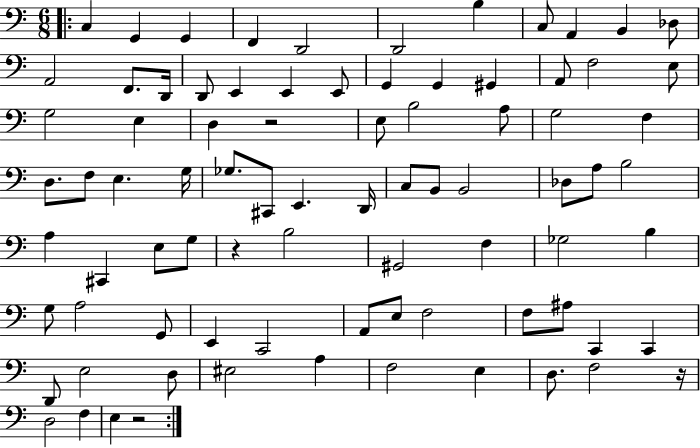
{
  \clef bass
  \numericTimeSignature
  \time 6/8
  \key c \major
  \repeat volta 2 { \bar ".|:" c4 g,4 g,4 | f,4 d,2 | d,2 b4 | c8 a,4 b,4 des8 | \break a,2 f,8. d,16 | d,8 e,4 e,4 e,8 | g,4 g,4 gis,4 | a,8 f2 e8 | \break g2 e4 | d4 r2 | e8 b2 a8 | g2 f4 | \break d8. f8 e4. g16 | ges8. cis,8 e,4. d,16 | c8 b,8 b,2 | des8 a8 b2 | \break a4 cis,4 e8 g8 | r4 b2 | gis,2 f4 | ges2 b4 | \break g8 a2 g,8 | e,4 c,2 | a,8 e8 f2 | f8 ais8 c,4 c,4 | \break d,8 e2 d8 | eis2 a4 | f2 e4 | d8. f2 r16 | \break d2 f4 | e4 r2 | }
}